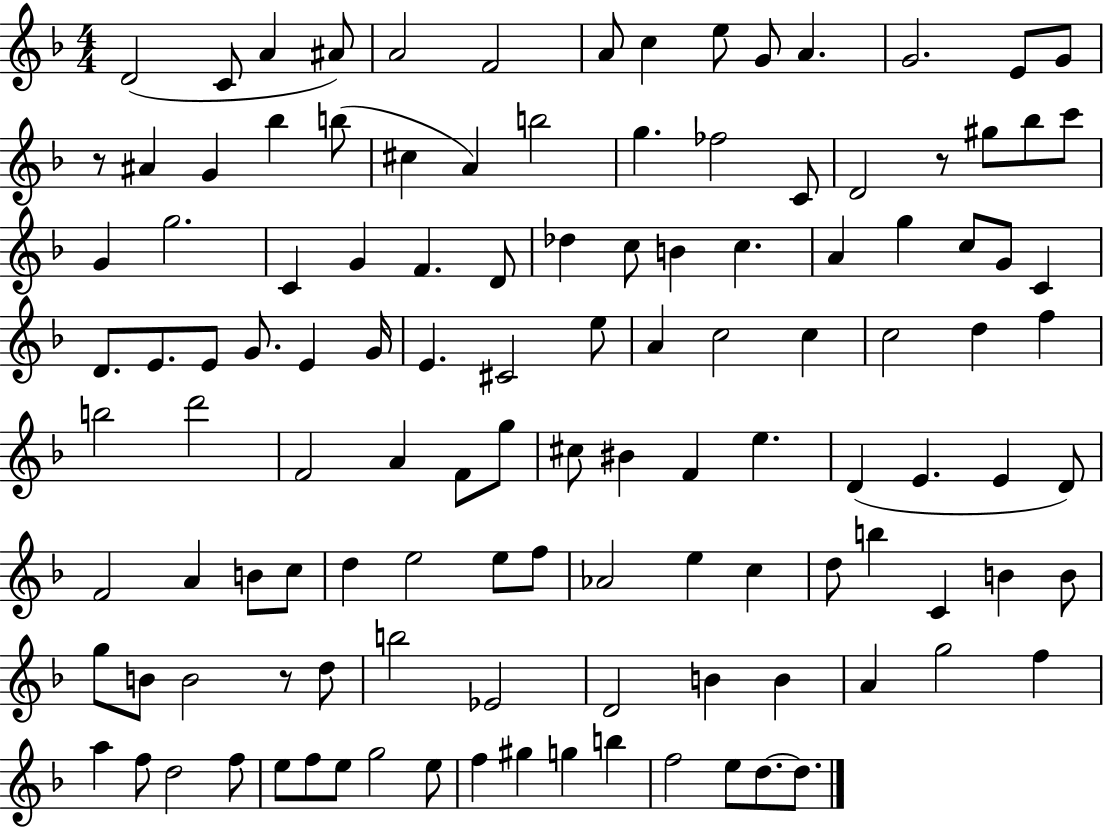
D4/h C4/e A4/q A#4/e A4/h F4/h A4/e C5/q E5/e G4/e A4/q. G4/h. E4/e G4/e R/e A#4/q G4/q Bb5/q B5/e C#5/q A4/q B5/h G5/q. Fb5/h C4/e D4/h R/e G#5/e Bb5/e C6/e G4/q G5/h. C4/q G4/q F4/q. D4/e Db5/q C5/e B4/q C5/q. A4/q G5/q C5/e G4/e C4/q D4/e. E4/e. E4/e G4/e. E4/q G4/s E4/q. C#4/h E5/e A4/q C5/h C5/q C5/h D5/q F5/q B5/h D6/h F4/h A4/q F4/e G5/e C#5/e B#4/q F4/q E5/q. D4/q E4/q. E4/q D4/e F4/h A4/q B4/e C5/e D5/q E5/h E5/e F5/e Ab4/h E5/q C5/q D5/e B5/q C4/q B4/q B4/e G5/e B4/e B4/h R/e D5/e B5/h Eb4/h D4/h B4/q B4/q A4/q G5/h F5/q A5/q F5/e D5/h F5/e E5/e F5/e E5/e G5/h E5/e F5/q G#5/q G5/q B5/q F5/h E5/e D5/e. D5/e.